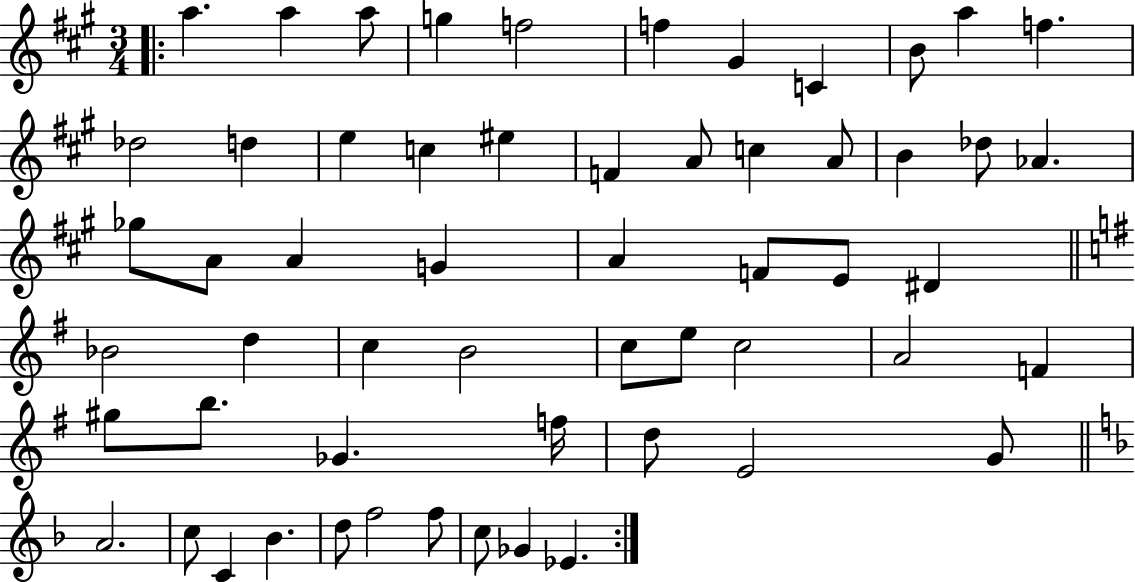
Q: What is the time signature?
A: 3/4